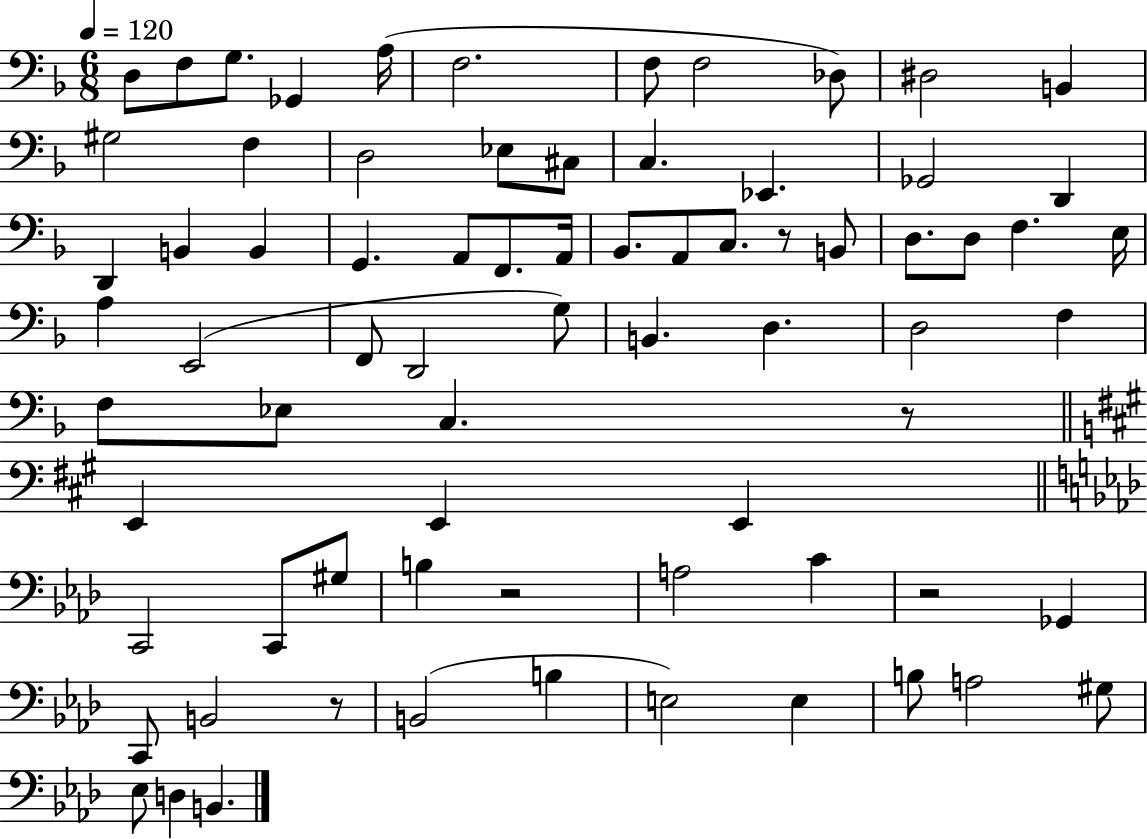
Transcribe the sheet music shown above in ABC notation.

X:1
T:
M:6/8
L:1/8
Q:1/4=120
K:F clef=bass
D, F, G,3/2 _G,,2 (A,/2 | F,6 | F, F,4 _D,) | ^D,4 =B,,2 |
^G,4 F,2 | D,4 _E, ^C, | C,3 _E,,3 | _G,,4 D,,2 |
D,,2 =B,,2 =B,,2 | G,,3 A,, F,,3/2 A,,/2 | B,,3/2 A,, C,3/2 z =B,, | D,3/2 D, F,3 E,/2 |
A,2 (E,,4 | F,, D,,4 G,) | =B,,3 D,3 | D,4 F,2 |
F, _E, C,3 z ||
K:A clef=bass
E,,2 E,,2 E,,2 ||
K:Ab clef=bass
C,,4 C,, ^G, | =B,2 z4 | =A,4 C2 | z4 _G,,2 |
C,, =B,,4 z | (=B,,4 =B,2 | =E,4) =E,2 | =B, =A,4 ^G, |
E, =D,2 =B,,3 |]